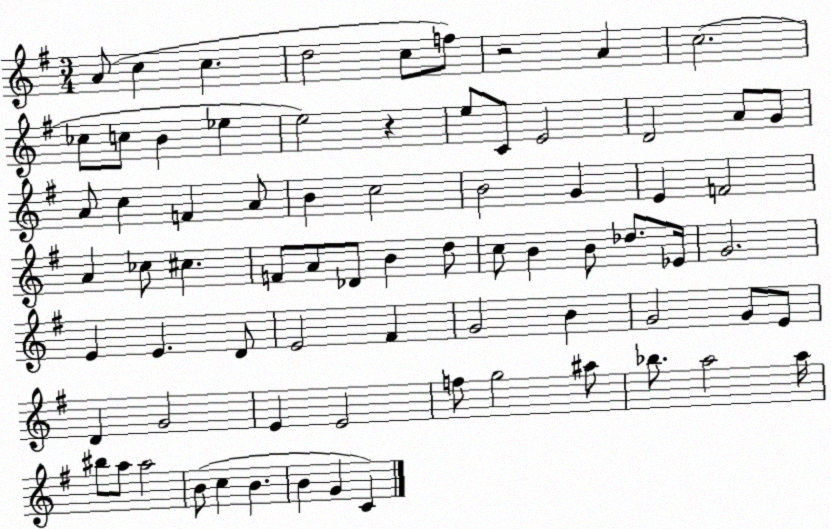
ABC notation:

X:1
T:
M:3/4
L:1/8
K:G
(A c2 c3 | d4 c =f) | z4 A2 | (c6 |
_c =c B2 _e2 | e4) z2 | e C E4 | D4 A G |
A c2 =F2 A | B2 c4 | B4 G2 | E2 =F4 |
A2 _c ^c3 | =F A _D B2 =d | c B2 B _d3/2 _E/2 | G6 |
E2 E3 D | E4 F2 | G4 B2 | G4 G E |
D2 G4 | E2 E4 | =f g4 ^a | _b3/2 a4 a/2 |
^b a a4 | (B c2 B3 | B2 G2 C2) |]